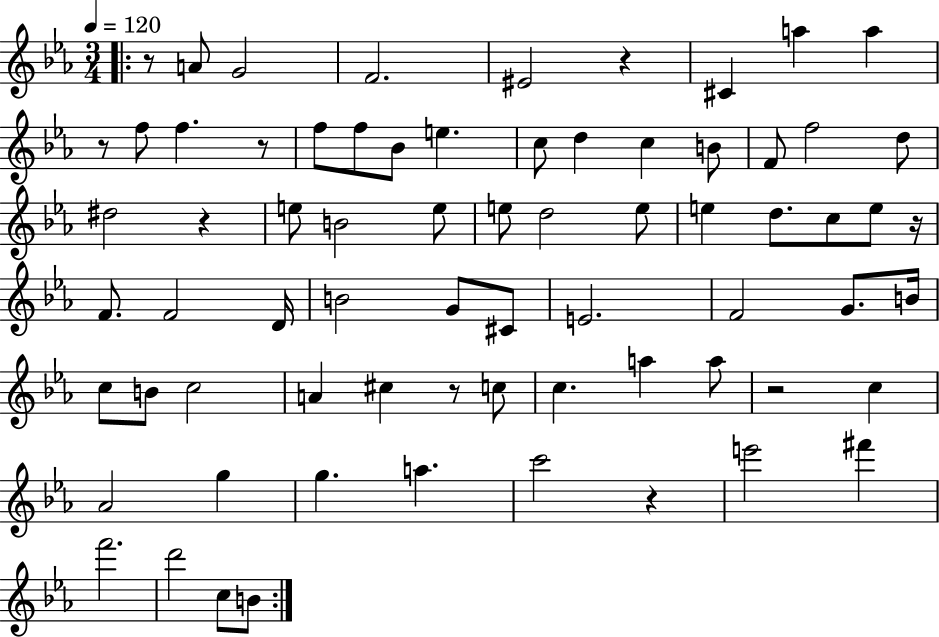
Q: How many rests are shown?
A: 9